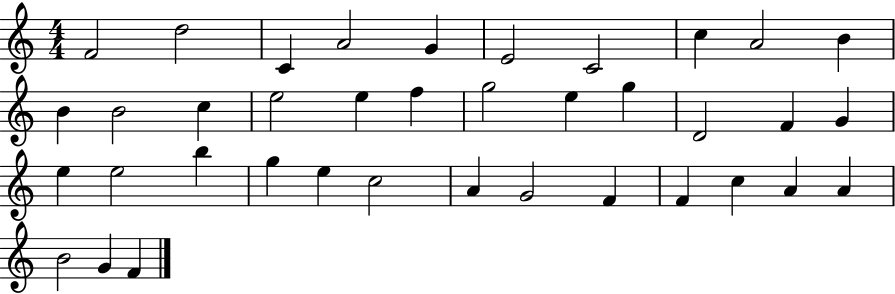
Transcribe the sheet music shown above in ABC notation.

X:1
T:
M:4/4
L:1/8
K:C
F4 d4 | C2 A4 G2 | E4 C4 | c2 A4 B2 |
B2 B4 c2 | e4 e2 f2 | g4 e2 g2 | D4 F2 G2 |
e2 e4 b2 | g2 e2 c4 | A2 G4 F2 | F2 c2 A2 A2 |
B4 G2 F2 |]